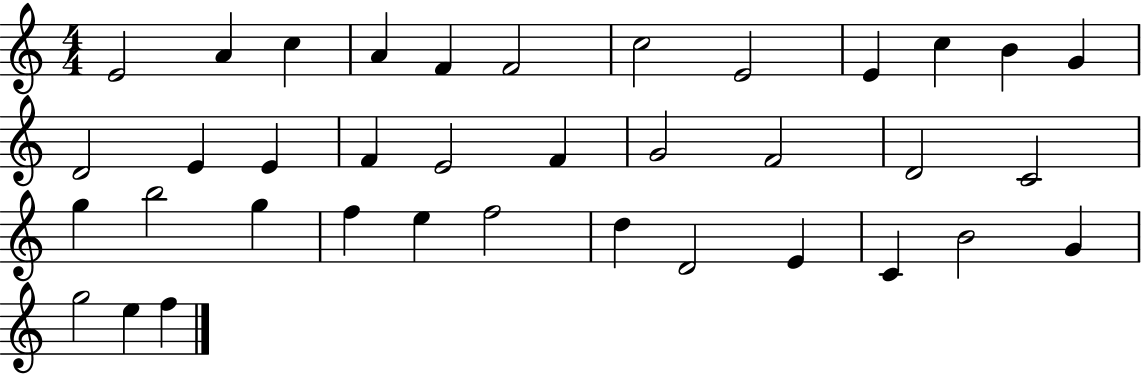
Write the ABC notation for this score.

X:1
T:
M:4/4
L:1/8
K:C
E4 A2 c2 | A2 F2 F4 | c4 E4 | E2 c2 B2 G2 |
D4 E2 E2 | F2 E4 F2 | G4 F4 | D4 C4 |
g2 b4 g2 | f2 e2 f4 | d2 D4 E2 | C2 B4 G2 |
g4 e2 f2 |]